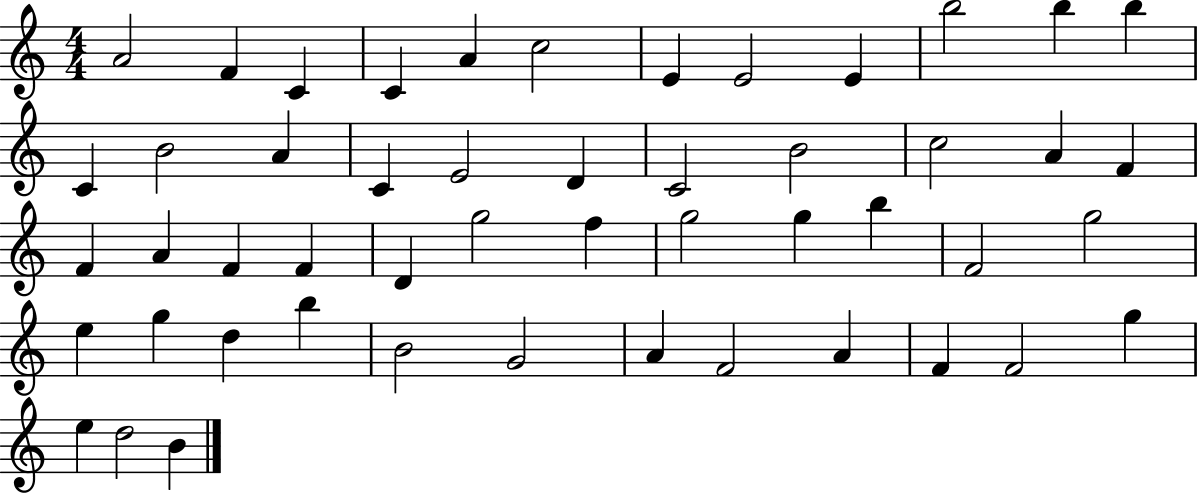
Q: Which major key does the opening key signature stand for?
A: C major